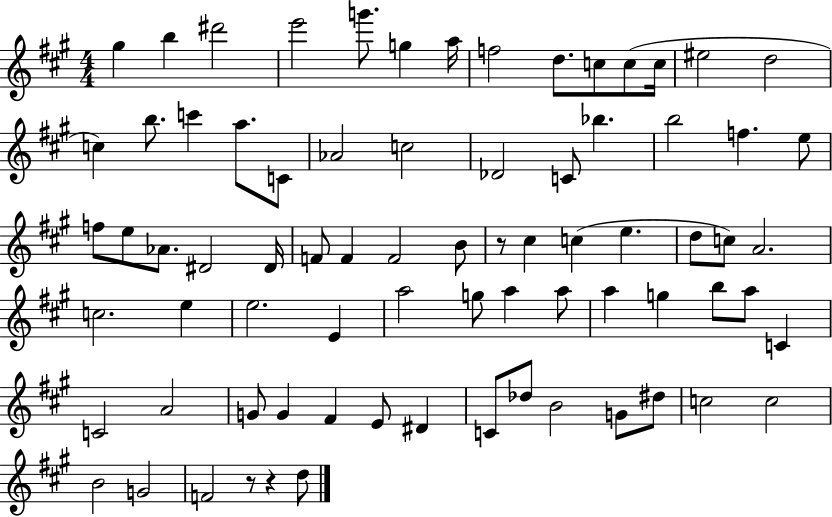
G#5/q B5/q D#6/h E6/h G6/e. G5/q A5/s F5/h D5/e. C5/e C5/e C5/s E#5/h D5/h C5/q B5/e. C6/q A5/e. C4/e Ab4/h C5/h Db4/h C4/e Bb5/q. B5/h F5/q. E5/e F5/e E5/e Ab4/e. D#4/h D#4/s F4/e F4/q F4/h B4/e R/e C#5/q C5/q E5/q. D5/e C5/e A4/h. C5/h. E5/q E5/h. E4/q A5/h G5/e A5/q A5/e A5/q G5/q B5/e A5/e C4/q C4/h A4/h G4/e G4/q F#4/q E4/e D#4/q C4/e Db5/e B4/h G4/e D#5/e C5/h C5/h B4/h G4/h F4/h R/e R/q D5/e